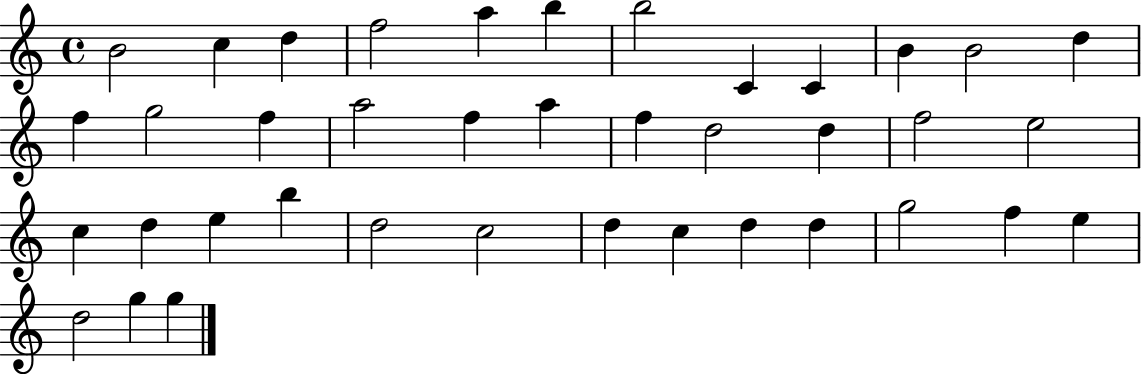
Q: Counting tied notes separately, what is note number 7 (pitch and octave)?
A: B5